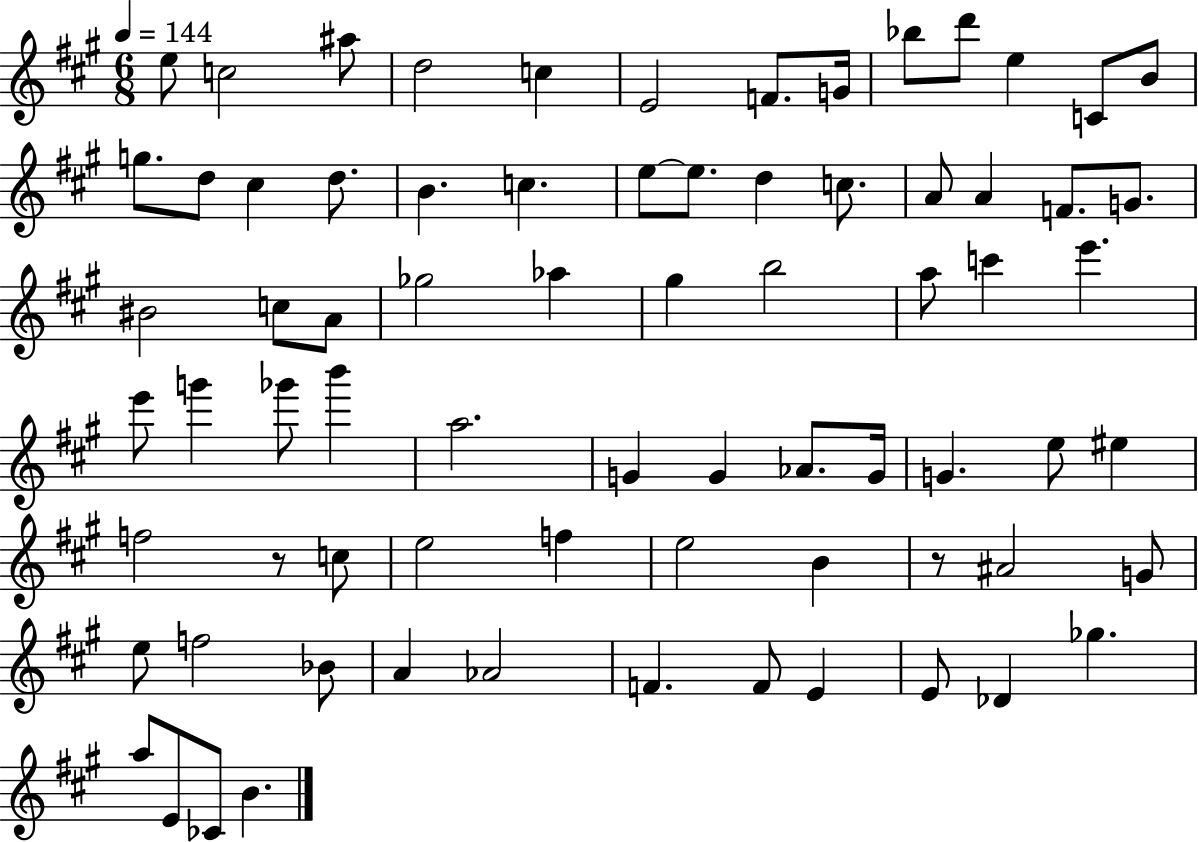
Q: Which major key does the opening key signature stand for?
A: A major